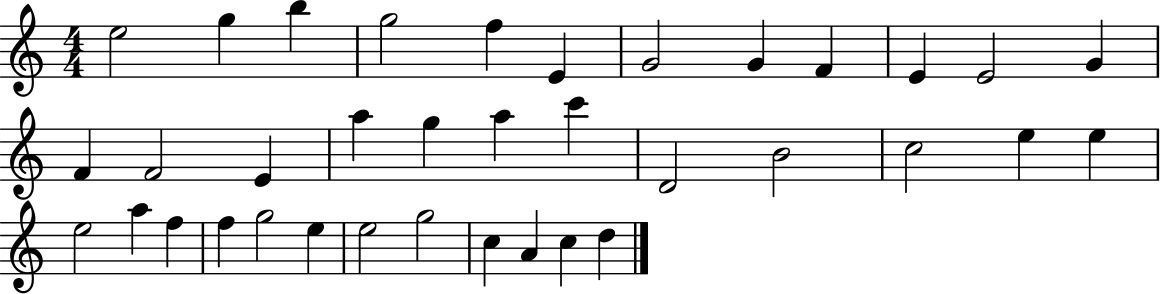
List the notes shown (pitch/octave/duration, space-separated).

E5/h G5/q B5/q G5/h F5/q E4/q G4/h G4/q F4/q E4/q E4/h G4/q F4/q F4/h E4/q A5/q G5/q A5/q C6/q D4/h B4/h C5/h E5/q E5/q E5/h A5/q F5/q F5/q G5/h E5/q E5/h G5/h C5/q A4/q C5/q D5/q